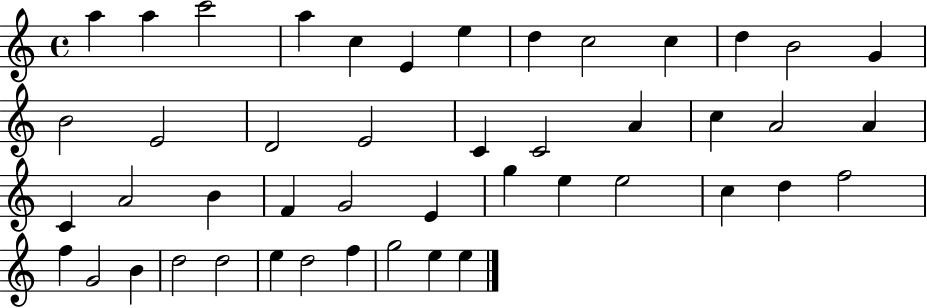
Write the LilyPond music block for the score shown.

{
  \clef treble
  \time 4/4
  \defaultTimeSignature
  \key c \major
  a''4 a''4 c'''2 | a''4 c''4 e'4 e''4 | d''4 c''2 c''4 | d''4 b'2 g'4 | \break b'2 e'2 | d'2 e'2 | c'4 c'2 a'4 | c''4 a'2 a'4 | \break c'4 a'2 b'4 | f'4 g'2 e'4 | g''4 e''4 e''2 | c''4 d''4 f''2 | \break f''4 g'2 b'4 | d''2 d''2 | e''4 d''2 f''4 | g''2 e''4 e''4 | \break \bar "|."
}